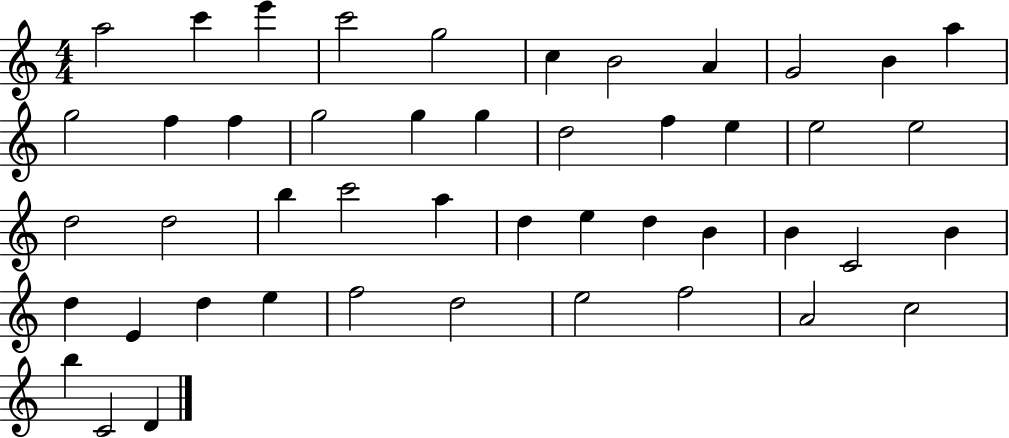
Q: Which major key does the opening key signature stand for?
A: C major